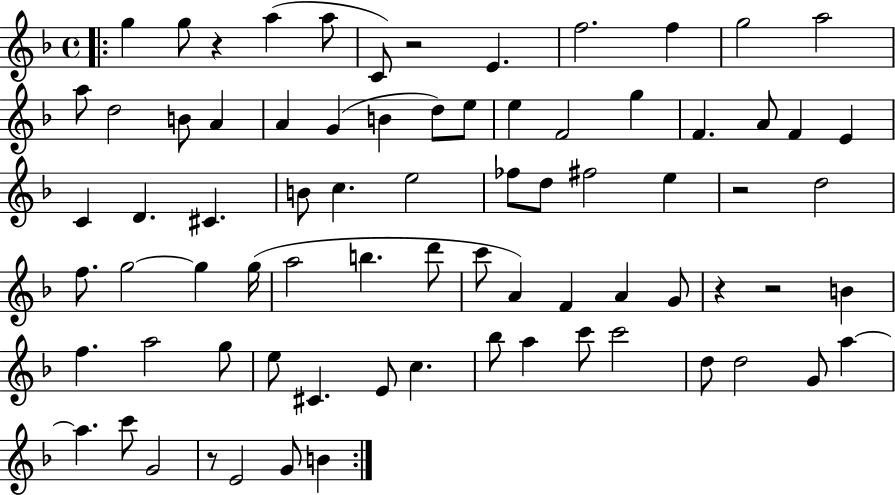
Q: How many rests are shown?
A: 6